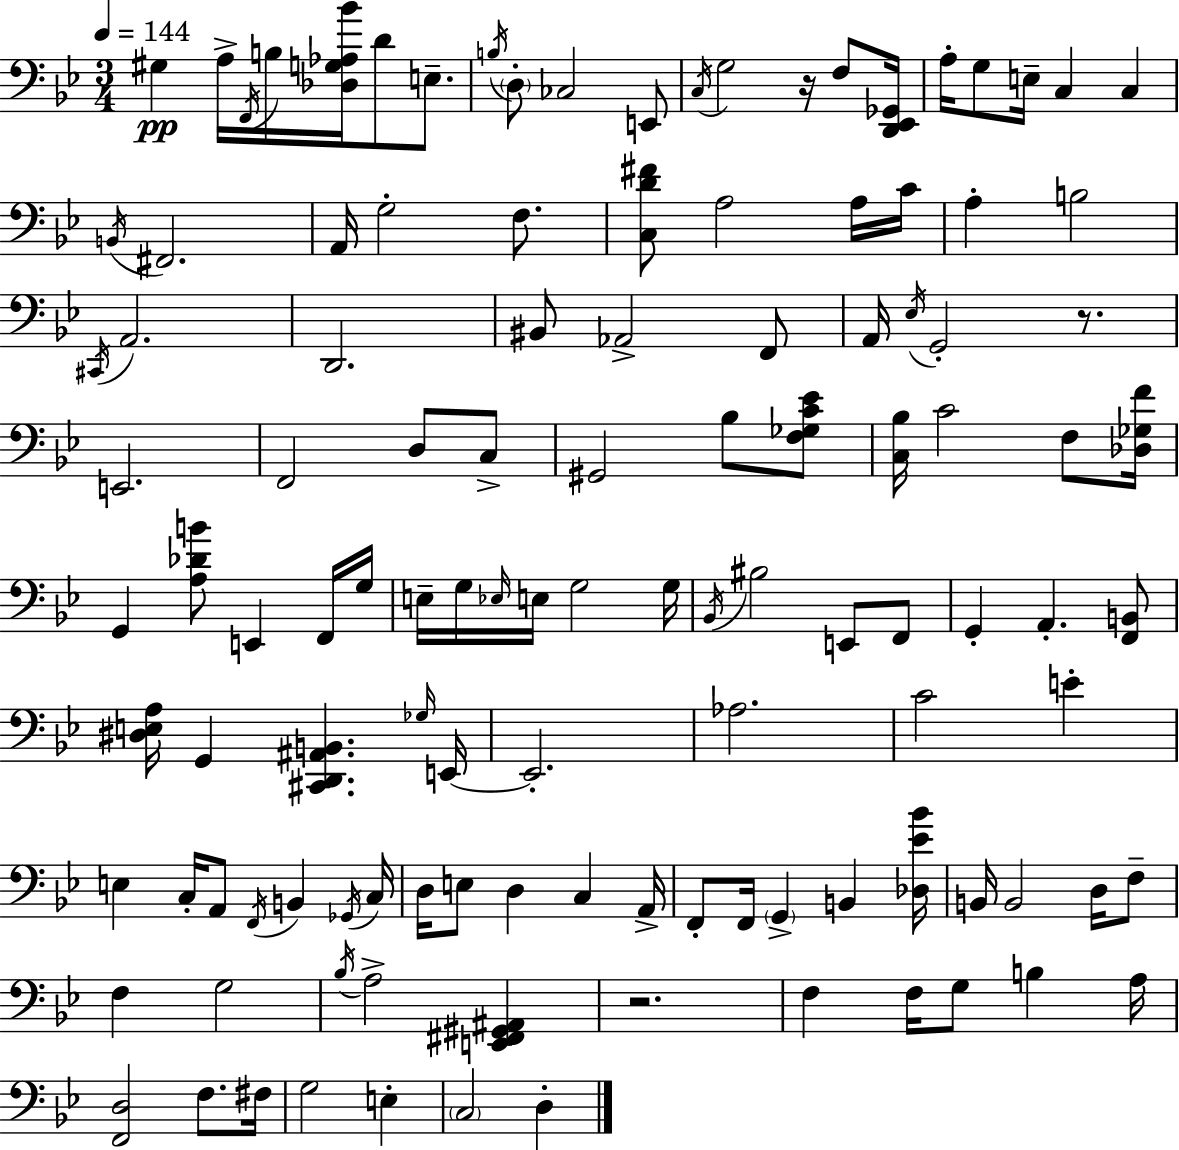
{
  \clef bass
  \numericTimeSignature
  \time 3/4
  \key g \minor
  \tempo 4 = 144
  gis4\pp a16-> \acciaccatura { f,16 } b16 <des g aes bes'>16 d'8 e8.-- | \acciaccatura { b16 } \parenthesize d8-. ces2 e,8 | \acciaccatura { c16 } g2 r16 f8 <d, ees, ges,>16 | a16-. g8 e16-- c4 c4 | \break \acciaccatura { b,16 } fis,2. | a,16 g2-. f8. | <c d' fis'>8 a2 a16 c'16 | a4-. b2 | \break \acciaccatura { cis,16 } a,2. | d,2. | bis,8 aes,2-> f,8 | a,16 \acciaccatura { ees16 } g,2-. r8. | \break e,2. | f,2 d8 c8-> | gis,2 bes8 <f ges c' ees'>8 | <c bes>16 c'2 f8 <des ges f'>16 | \break g,4 <a des' b'>8 e,4 f,16 g16 | e16-- g16 \grace { ees16 } e16 g2 g16 | \acciaccatura { bes,16 } bis2 e,8 f,8 | g,4-. a,4.-. <f, b,>8 | \break <dis e a>16 g,4 <cis, d, ais, b,>4. \grace { ges16 } e,16~ | e,2.-. | aes2. | c'2 e'4-. | \break e4 c16-. a,8 \acciaccatura { f,16 } b,4 \acciaccatura { ges,16 } c16 | d16 e8 d4 c4 a,16-> | f,8-. f,16 \parenthesize g,4-> b,4 <des ees' bes'>16 | b,16 b,2 d16 f8-- | \break f4 g2 | \acciaccatura { bes16 } a2-> <e, fis, gis, ais,>4 | r2. | f4 f16 g8 b4 a16 | \break <f, d>2 f8. fis16 | g2 e4-. | \parenthesize c2 d4-. | \bar "|."
}